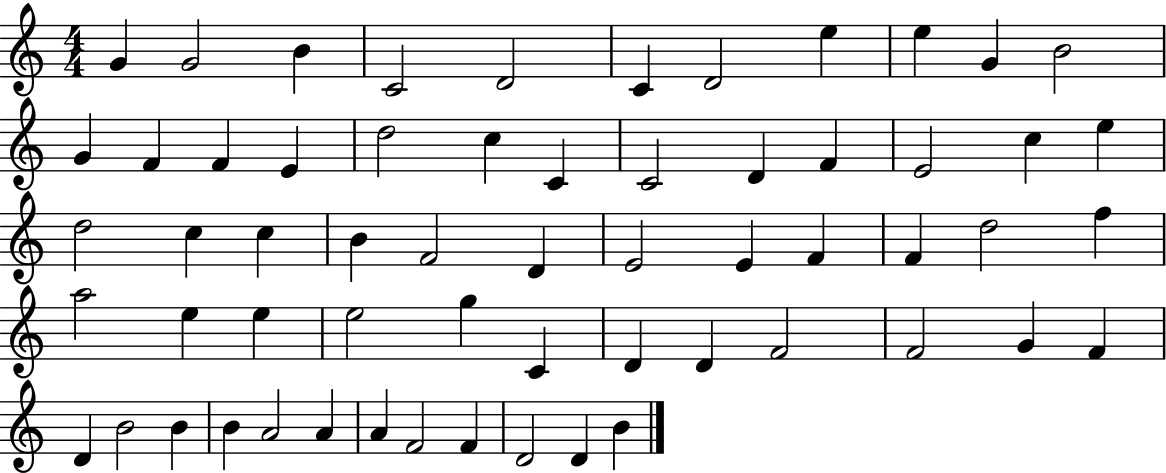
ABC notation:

X:1
T:
M:4/4
L:1/8
K:C
G2 G4 B2 | C4 D4 | C2 D4 e2 | e2 G2 B4 |
G2 F2 F2 E2 | d4 c2 C2 | C4 D2 F2 | E4 c2 e2 |
d4 c2 c2 | B2 F4 D2 | E4 E2 F2 | F2 d4 f2 |
a4 e2 e2 | e4 g2 C2 | D2 D2 F4 | F4 G2 F2 |
D2 B4 B2 | B2 A4 A2 | A2 F4 F2 | D4 D2 B2 |]